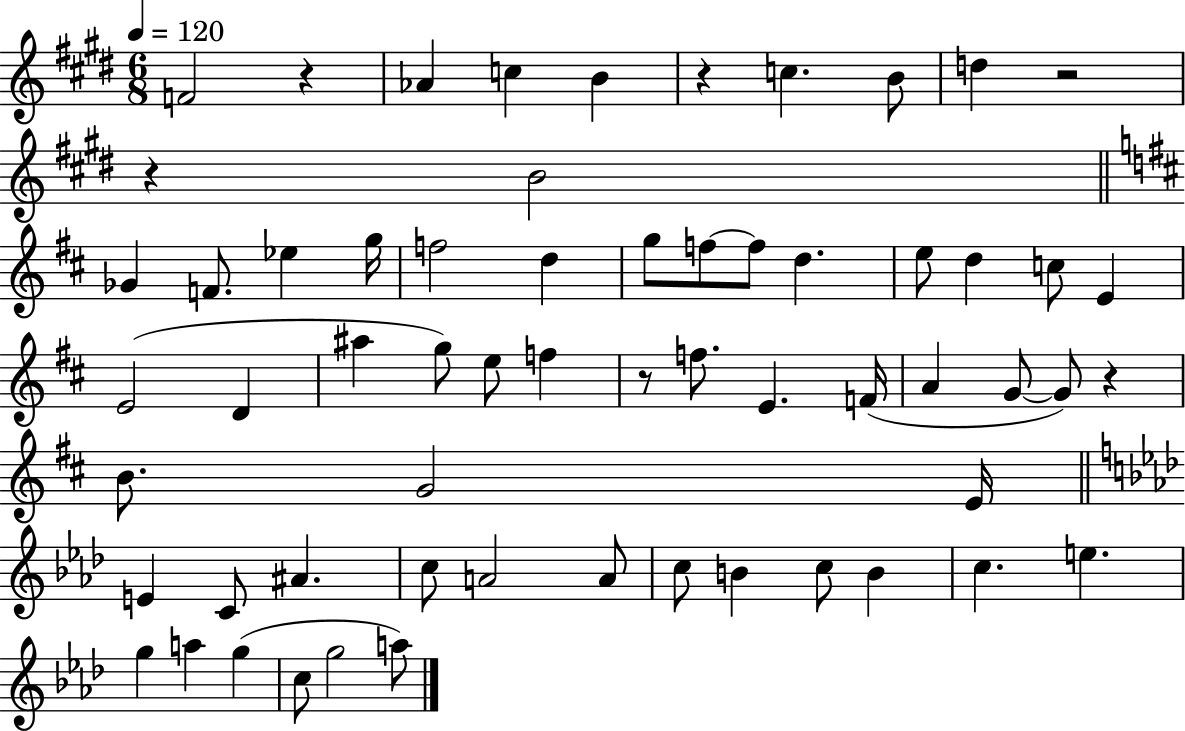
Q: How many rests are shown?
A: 6